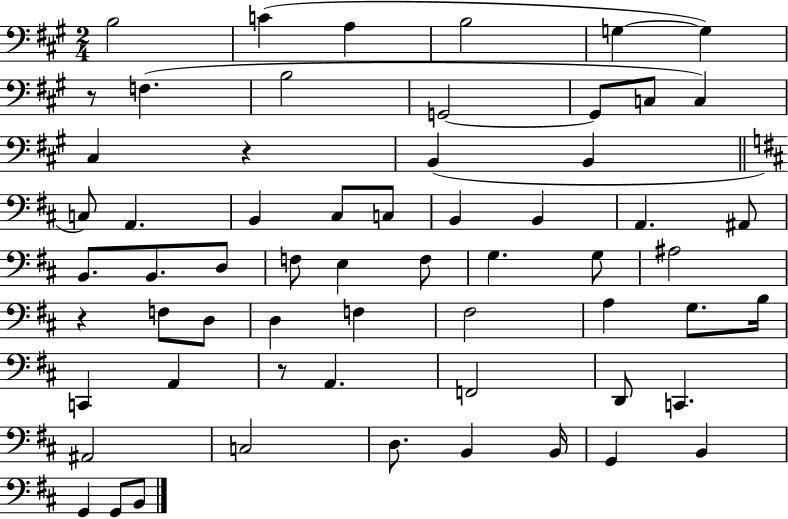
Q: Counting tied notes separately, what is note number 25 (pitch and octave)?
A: B2